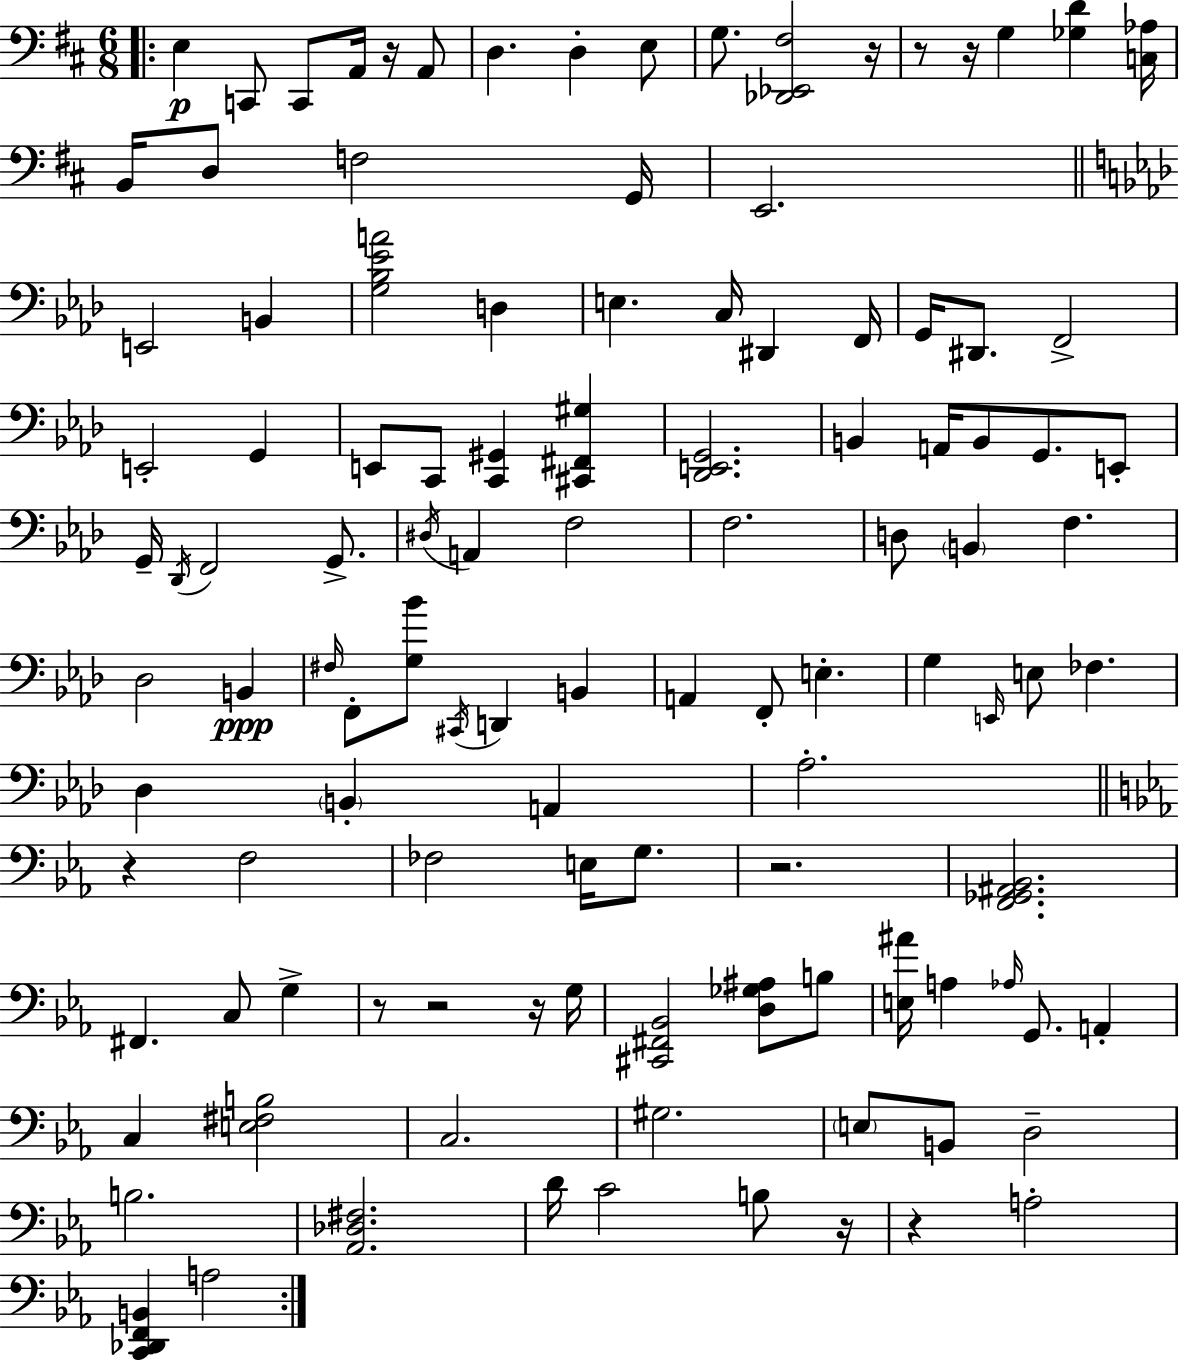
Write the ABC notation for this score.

X:1
T:
M:6/8
L:1/8
K:D clef=bass
|: !p!E,2 =C,, =C,, A,,/2 z/2 A,, | D,3 .D,2 E, | G,3/2 [_D,,_E,,F,]4 z/2 | z z/2 G,2 [_G,D]2 [=C,_A,]/2 |
B,,/2 D, =F,4 G,,/2 | E,,6 ||
K:Fm clef=bass
=E,,4 =B,,2 | [G,B,E=A]4 =D,2 | =E,3 C,/2 ^D,,2 F,,/2 | G,,/2 ^D,,3/2 !accent!F,,4 |
.=E,,4 G,,2 | =E,, C,, [C,,^G,,]2 [^C,,^F,,^G,]2 | [D,,=E,,G,,]6 | =B,,2 =A,,/2 =B,, G,,3/2 .=E,, |
!tenuto!G,,/2 {/D,,/2} F,,4 !accent!G,,3/2 | {/^D,/2} =A,,2 F,4 | F,6 | =D, =B,,2 F,3 |
D,4 !ppp!=B,,2 | {^F,/2} .=F,, [G,B] {/^C,,/2} =D,,2 =B,,2 | =A,,2 .F,, .=E,3 | G,2 {=E,,/2} =E, _F,3 |
D,2 .=B,,2 =A,,2 | .A,6 ||
K:Cm clef=bass
z2 F,4 | _F,4 =E,/2 G,3/2 | z6 | [F,,_G,,^A,,B,,]6 |
^F,,3 C, !accent!G,2 | z z4 z/2 G,/2 | [^C,,^F,,B,,]4 [D,_G,^A,] =B, | [=E,^A]/2 =A,2 {_A,/2} G,,3/2 .=A,,2 |
C,2 [=E,^F,=B,]4 | C,6 | ^G,6 | =E, =B,, !tenuto!D,4 |
=B,6 | [A,,_D,^F,]6 | D/2 C4 =B, z/2 | z2 .=A,4 |
[C,,_D,,F,,=B,,]2 =A,4 :|